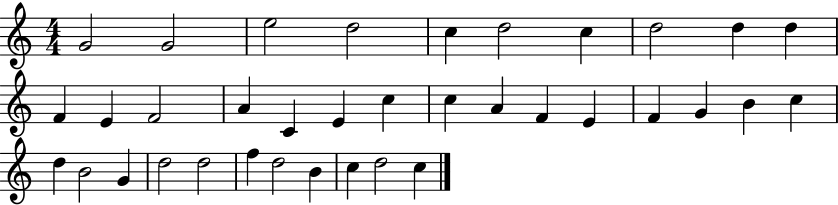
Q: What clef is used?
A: treble